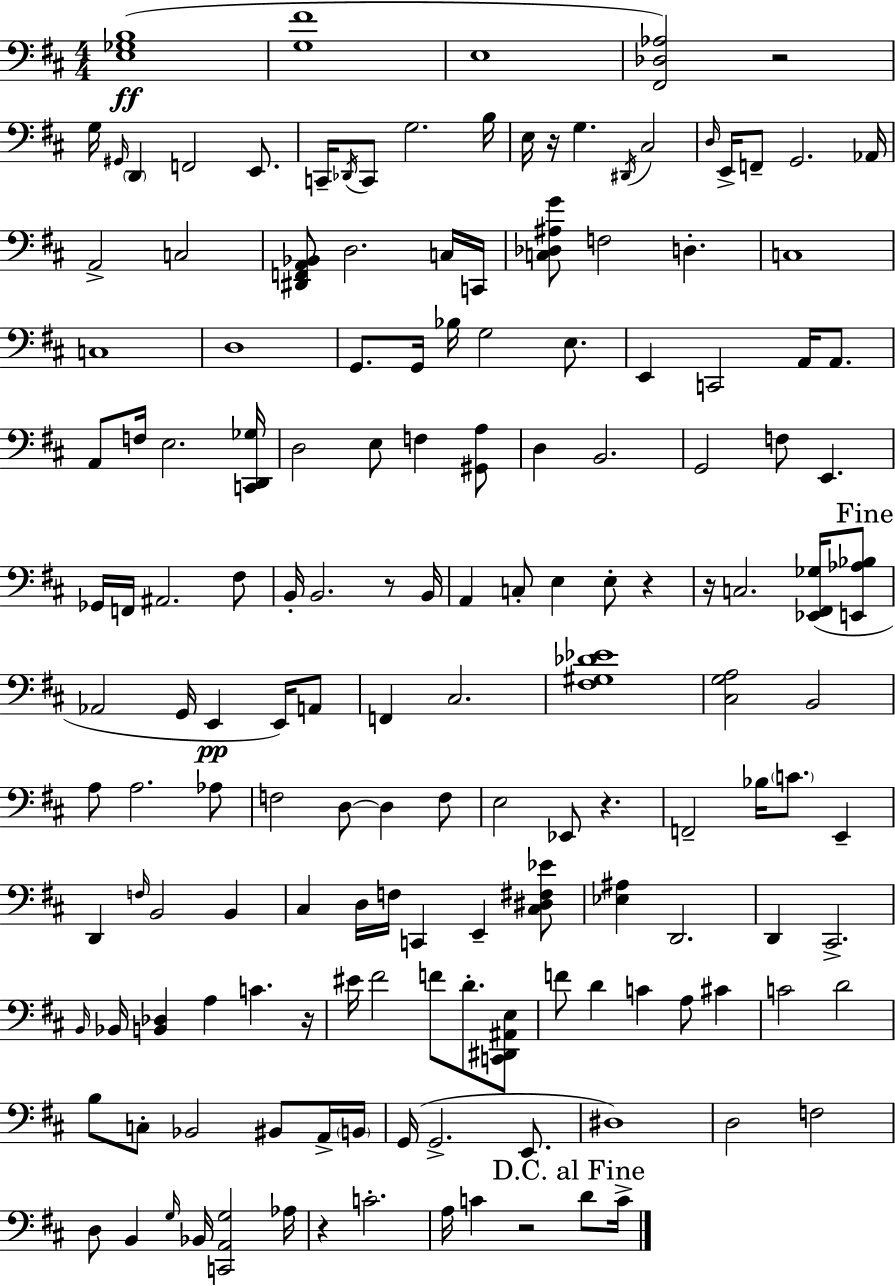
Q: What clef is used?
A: bass